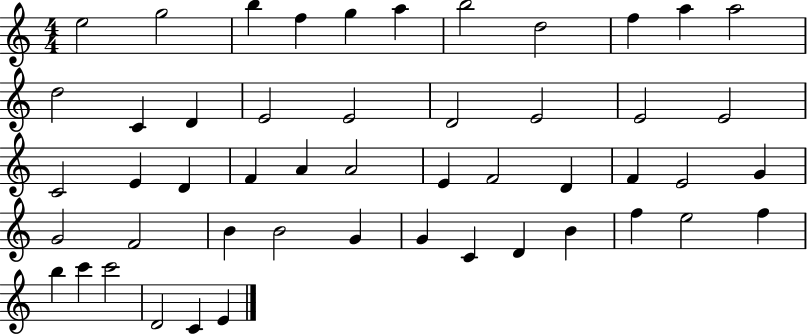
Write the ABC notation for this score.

X:1
T:
M:4/4
L:1/8
K:C
e4 g4 | b2 f2 g2 a2 | b4 d4 | f2 a2 a4 |
d4 C2 D2 | E4 E4 | D4 E4 | E4 E4 |
C4 E2 D2 | F2 A2 A4 | E2 F4 D2 | F2 E4 G2 |
G4 F4 | B2 B4 G2 | G2 C2 D2 B2 | f2 e4 f2 |
b2 c'2 c'4 | D4 C2 E2 |]